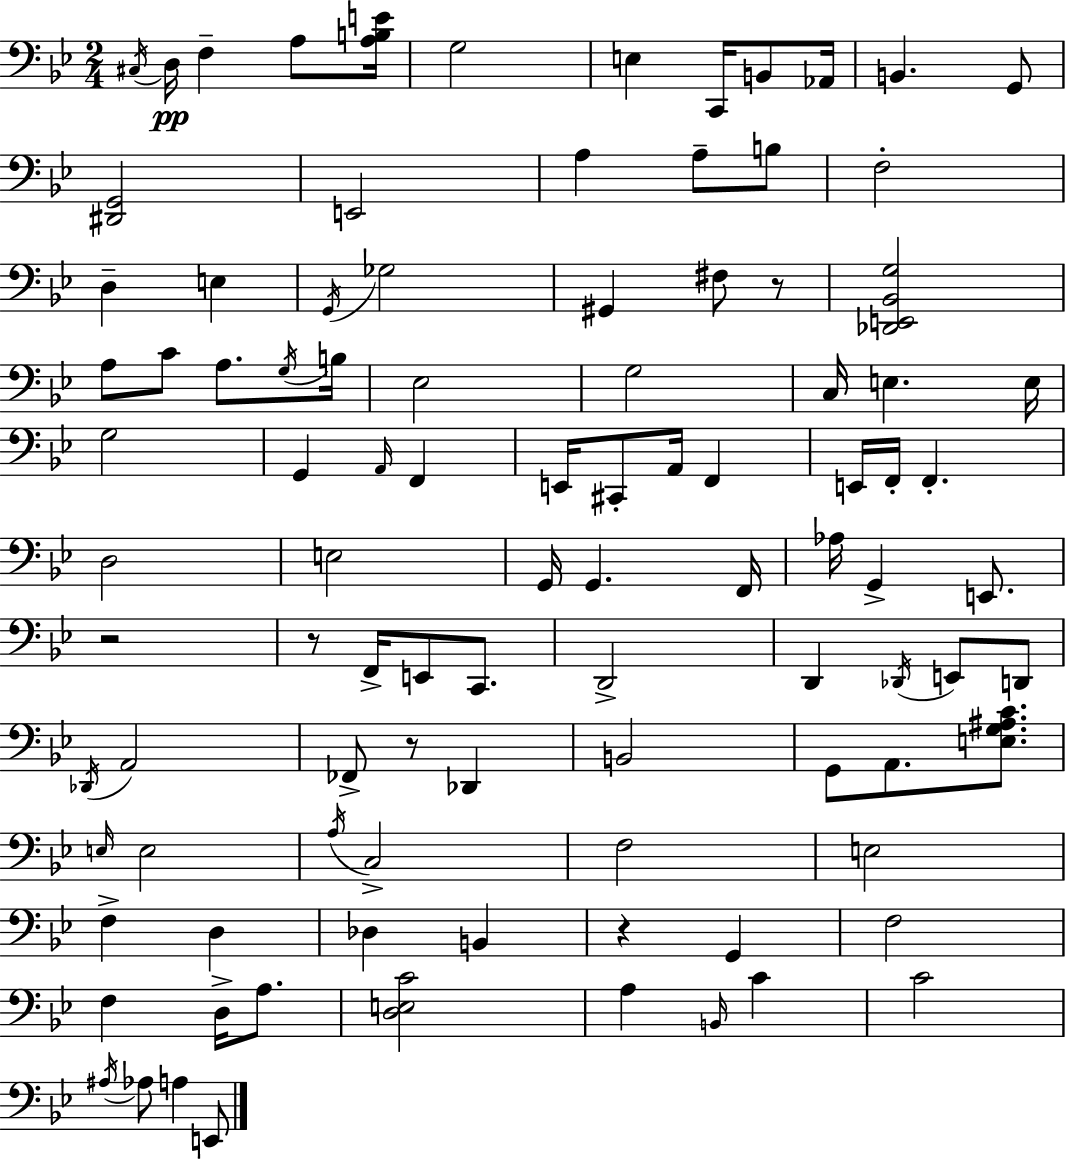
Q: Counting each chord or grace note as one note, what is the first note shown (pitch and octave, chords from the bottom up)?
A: C#3